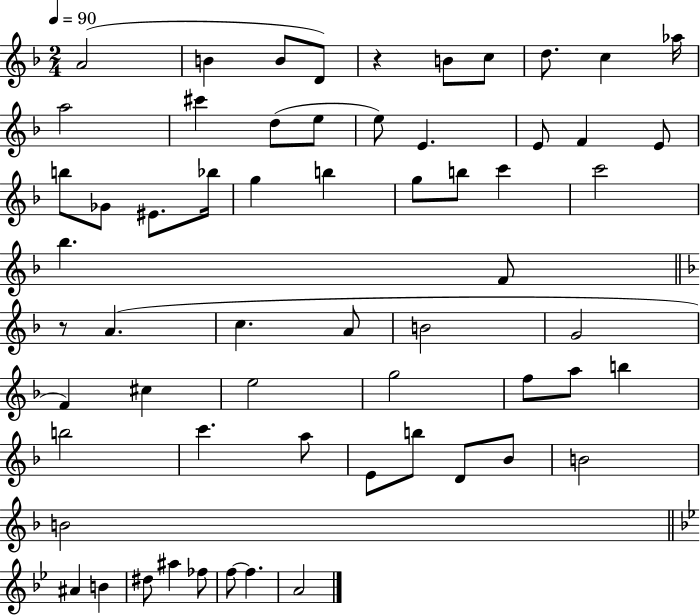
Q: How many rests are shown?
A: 2